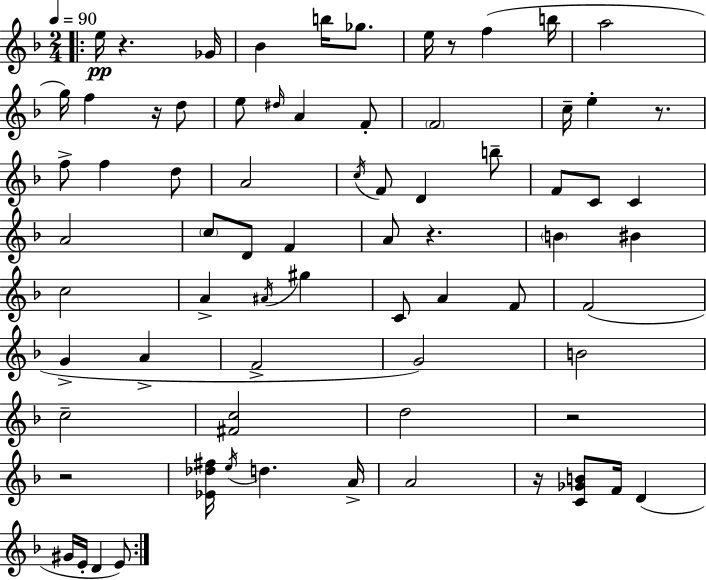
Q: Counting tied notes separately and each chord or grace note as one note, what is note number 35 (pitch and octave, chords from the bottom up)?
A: A4